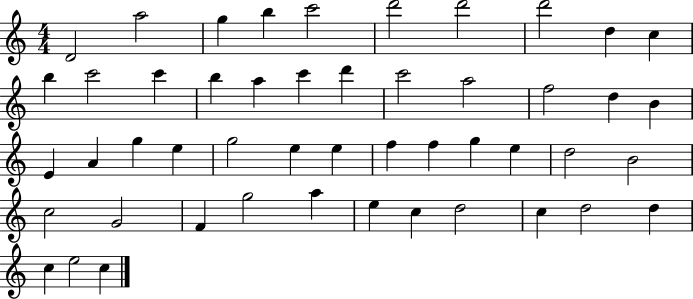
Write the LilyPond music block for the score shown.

{
  \clef treble
  \numericTimeSignature
  \time 4/4
  \key c \major
  d'2 a''2 | g''4 b''4 c'''2 | d'''2 d'''2 | d'''2 d''4 c''4 | \break b''4 c'''2 c'''4 | b''4 a''4 c'''4 d'''4 | c'''2 a''2 | f''2 d''4 b'4 | \break e'4 a'4 g''4 e''4 | g''2 e''4 e''4 | f''4 f''4 g''4 e''4 | d''2 b'2 | \break c''2 g'2 | f'4 g''2 a''4 | e''4 c''4 d''2 | c''4 d''2 d''4 | \break c''4 e''2 c''4 | \bar "|."
}